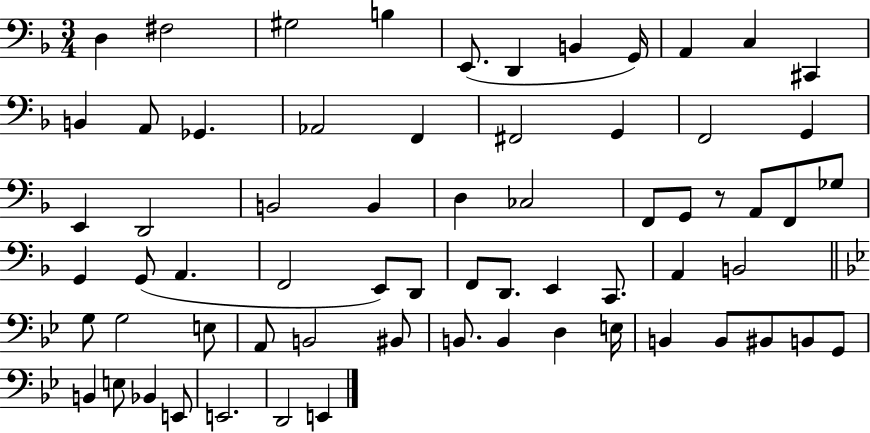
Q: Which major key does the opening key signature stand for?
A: F major